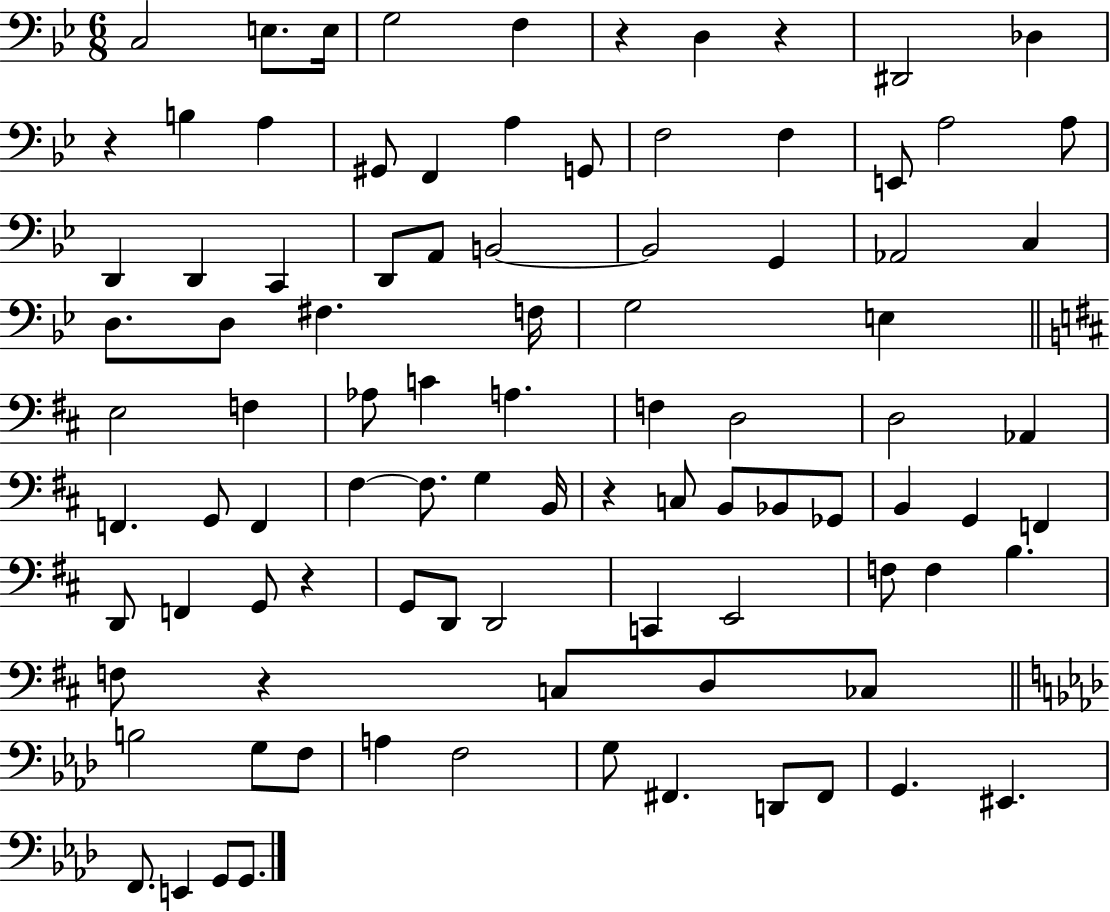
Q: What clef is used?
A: bass